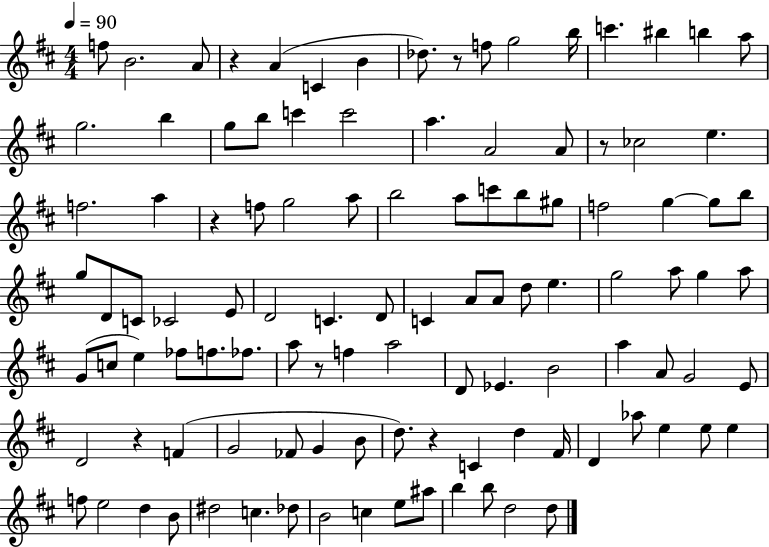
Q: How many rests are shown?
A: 7